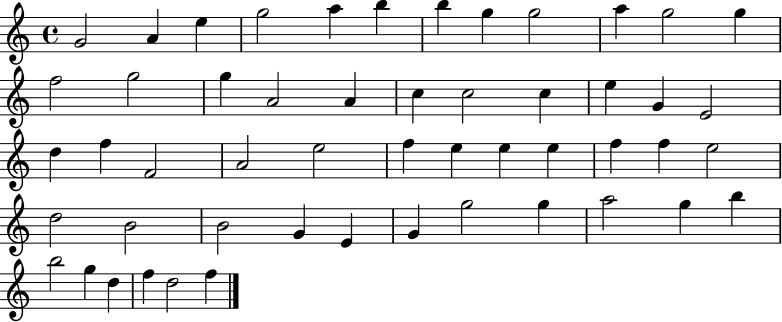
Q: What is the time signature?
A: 4/4